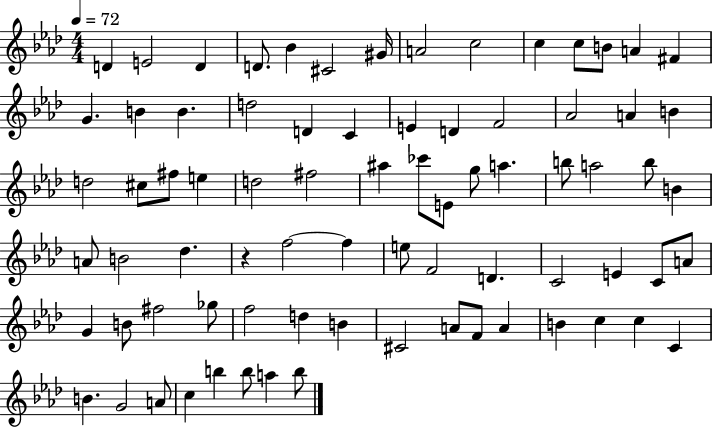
X:1
T:
M:4/4
L:1/8
Q:1/4=72
K:Ab
=D2 =E4 =D2 | =D3/2 B2 ^C4 ^G/2 | =A4 c4 | c2 c =B =A2 ^F2 |
G3 =B2 =B3 | =d4 =D2 C2 | =E2 =D2 F4 | A4 =A2 =B2 |
=d4 ^c ^f =e2 | =d4 ^f4 | ^a2 _c' =E g =a3 | =b =a4 =b =B2 |
=A =B4 d3 | z2 f4- f2 | =e F4 =D3 | C4 =E2 C =A |
G2 =B ^f4 _g | f4 =d2 =B2 | ^C4 =A F =A2 | =B2 c2 c2 C2 |
=B3 G4 =A | c2 =b2 =b =a2 =b |]